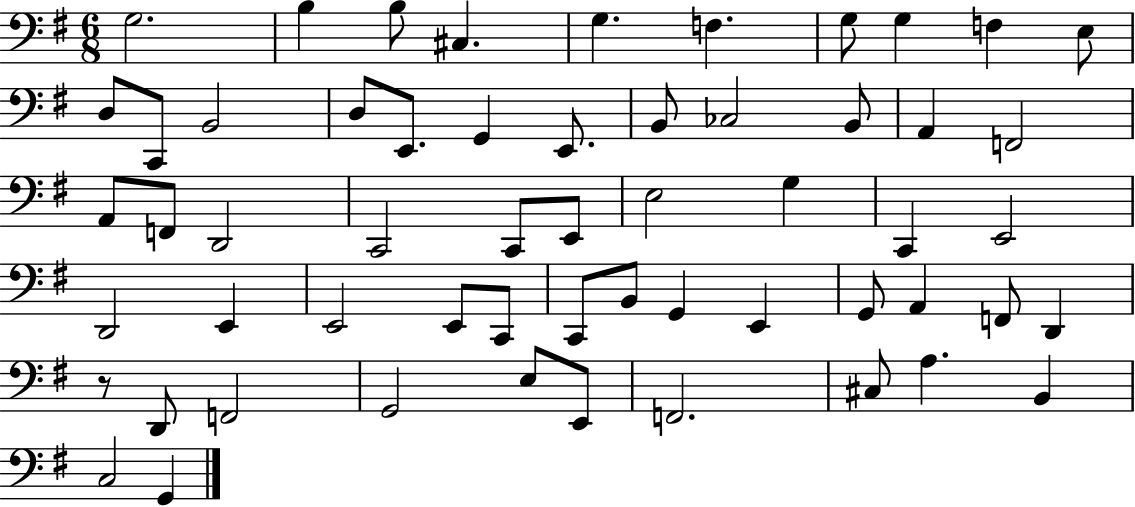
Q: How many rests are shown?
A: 1